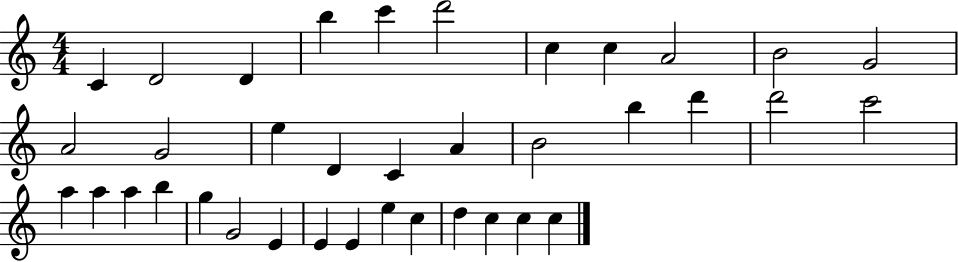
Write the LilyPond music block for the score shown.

{
  \clef treble
  \numericTimeSignature
  \time 4/4
  \key c \major
  c'4 d'2 d'4 | b''4 c'''4 d'''2 | c''4 c''4 a'2 | b'2 g'2 | \break a'2 g'2 | e''4 d'4 c'4 a'4 | b'2 b''4 d'''4 | d'''2 c'''2 | \break a''4 a''4 a''4 b''4 | g''4 g'2 e'4 | e'4 e'4 e''4 c''4 | d''4 c''4 c''4 c''4 | \break \bar "|."
}